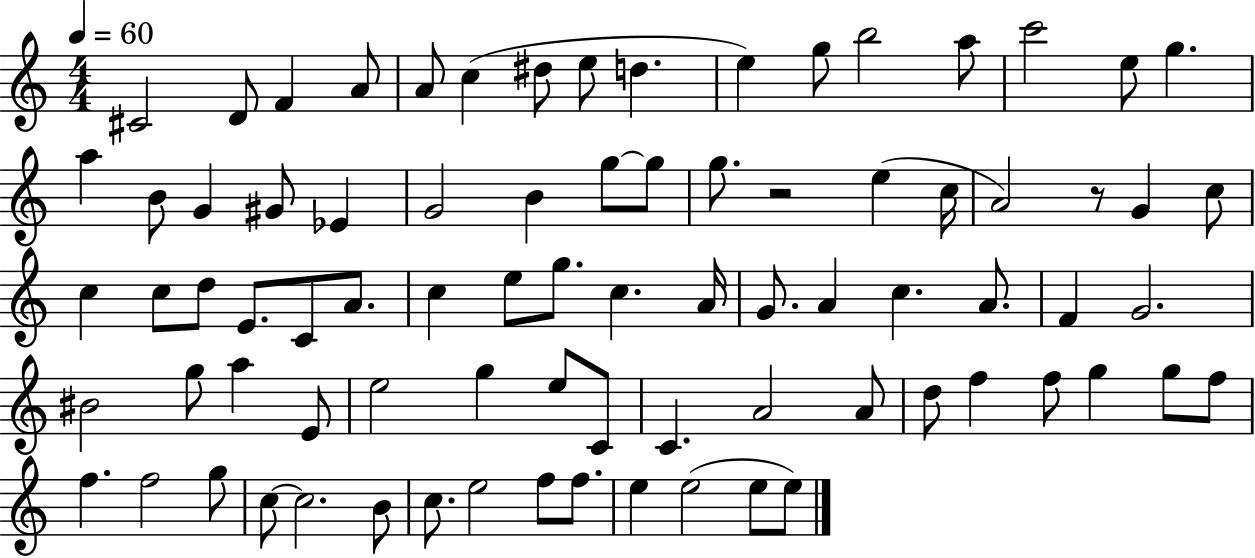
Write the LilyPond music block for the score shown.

{
  \clef treble
  \numericTimeSignature
  \time 4/4
  \key c \major
  \tempo 4 = 60
  cis'2 d'8 f'4 a'8 | a'8 c''4( dis''8 e''8 d''4. | e''4) g''8 b''2 a''8 | c'''2 e''8 g''4. | \break a''4 b'8 g'4 gis'8 ees'4 | g'2 b'4 g''8~ g''8 | g''8. r2 e''4( c''16 | a'2) r8 g'4 c''8 | \break c''4 c''8 d''8 e'8. c'8 a'8. | c''4 e''8 g''8. c''4. a'16 | g'8. a'4 c''4. a'8. | f'4 g'2. | \break bis'2 g''8 a''4 e'8 | e''2 g''4 e''8 c'8 | c'4. a'2 a'8 | d''8 f''4 f''8 g''4 g''8 f''8 | \break f''4. f''2 g''8 | c''8~ c''2. b'8 | c''8. e''2 f''8 f''8. | e''4 e''2( e''8 e''8) | \break \bar "|."
}